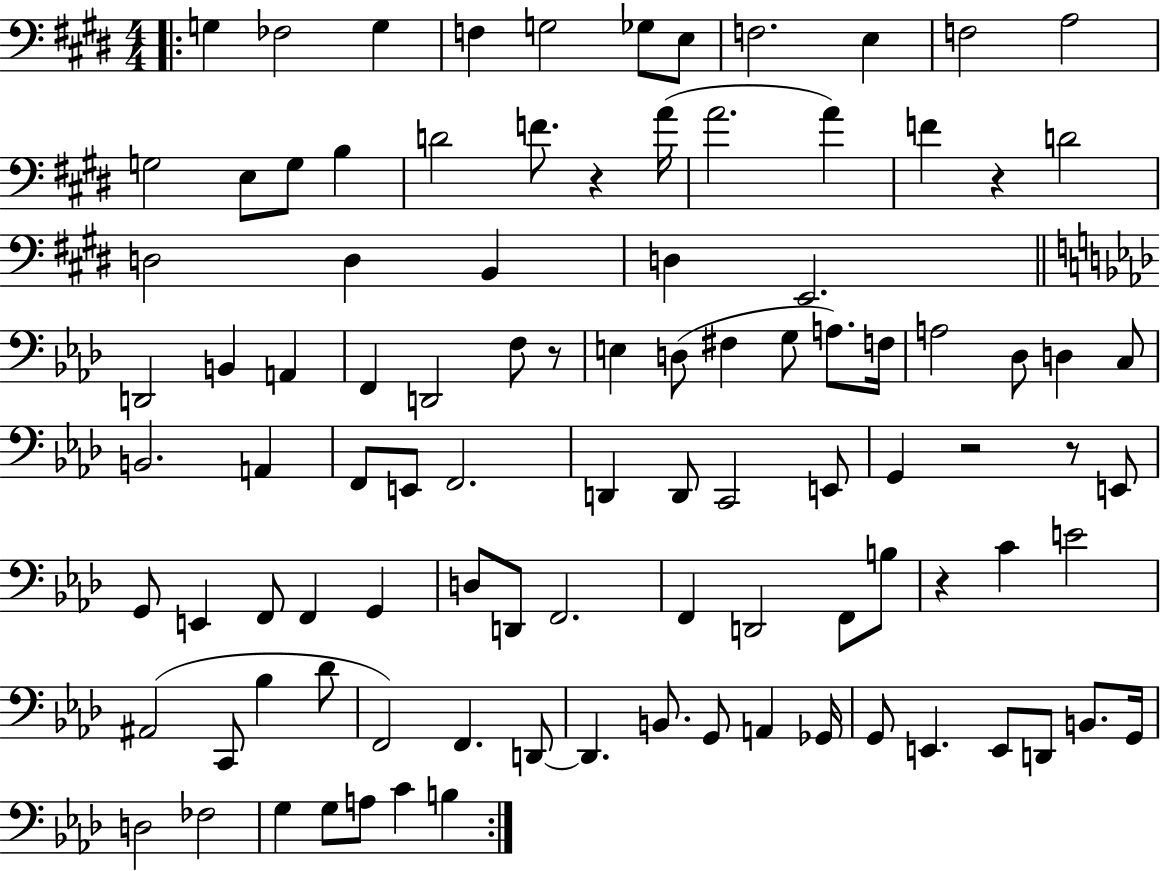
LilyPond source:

{
  \clef bass
  \numericTimeSignature
  \time 4/4
  \key e \major
  \repeat volta 2 { \bar ".|:" g4 fes2 g4 | f4 g2 ges8 e8 | f2. e4 | f2 a2 | \break g2 e8 g8 b4 | d'2 f'8. r4 a'16( | a'2. a'4) | f'4 r4 d'2 | \break d2 d4 b,4 | d4 e,2. | \bar "||" \break \key aes \major d,2 b,4 a,4 | f,4 d,2 f8 r8 | e4 d8( fis4 g8 a8.) f16 | a2 des8 d4 c8 | \break b,2. a,4 | f,8 e,8 f,2. | d,4 d,8 c,2 e,8 | g,4 r2 r8 e,8 | \break g,8 e,4 f,8 f,4 g,4 | d8 d,8 f,2. | f,4 d,2 f,8 b8 | r4 c'4 e'2 | \break ais,2( c,8 bes4 des'8 | f,2) f,4. d,8~ | d,4. b,8. g,8 a,4 ges,16 | g,8 e,4. e,8 d,8 b,8. g,16 | \break d2 fes2 | g4 g8 a8 c'4 b4 | }
}